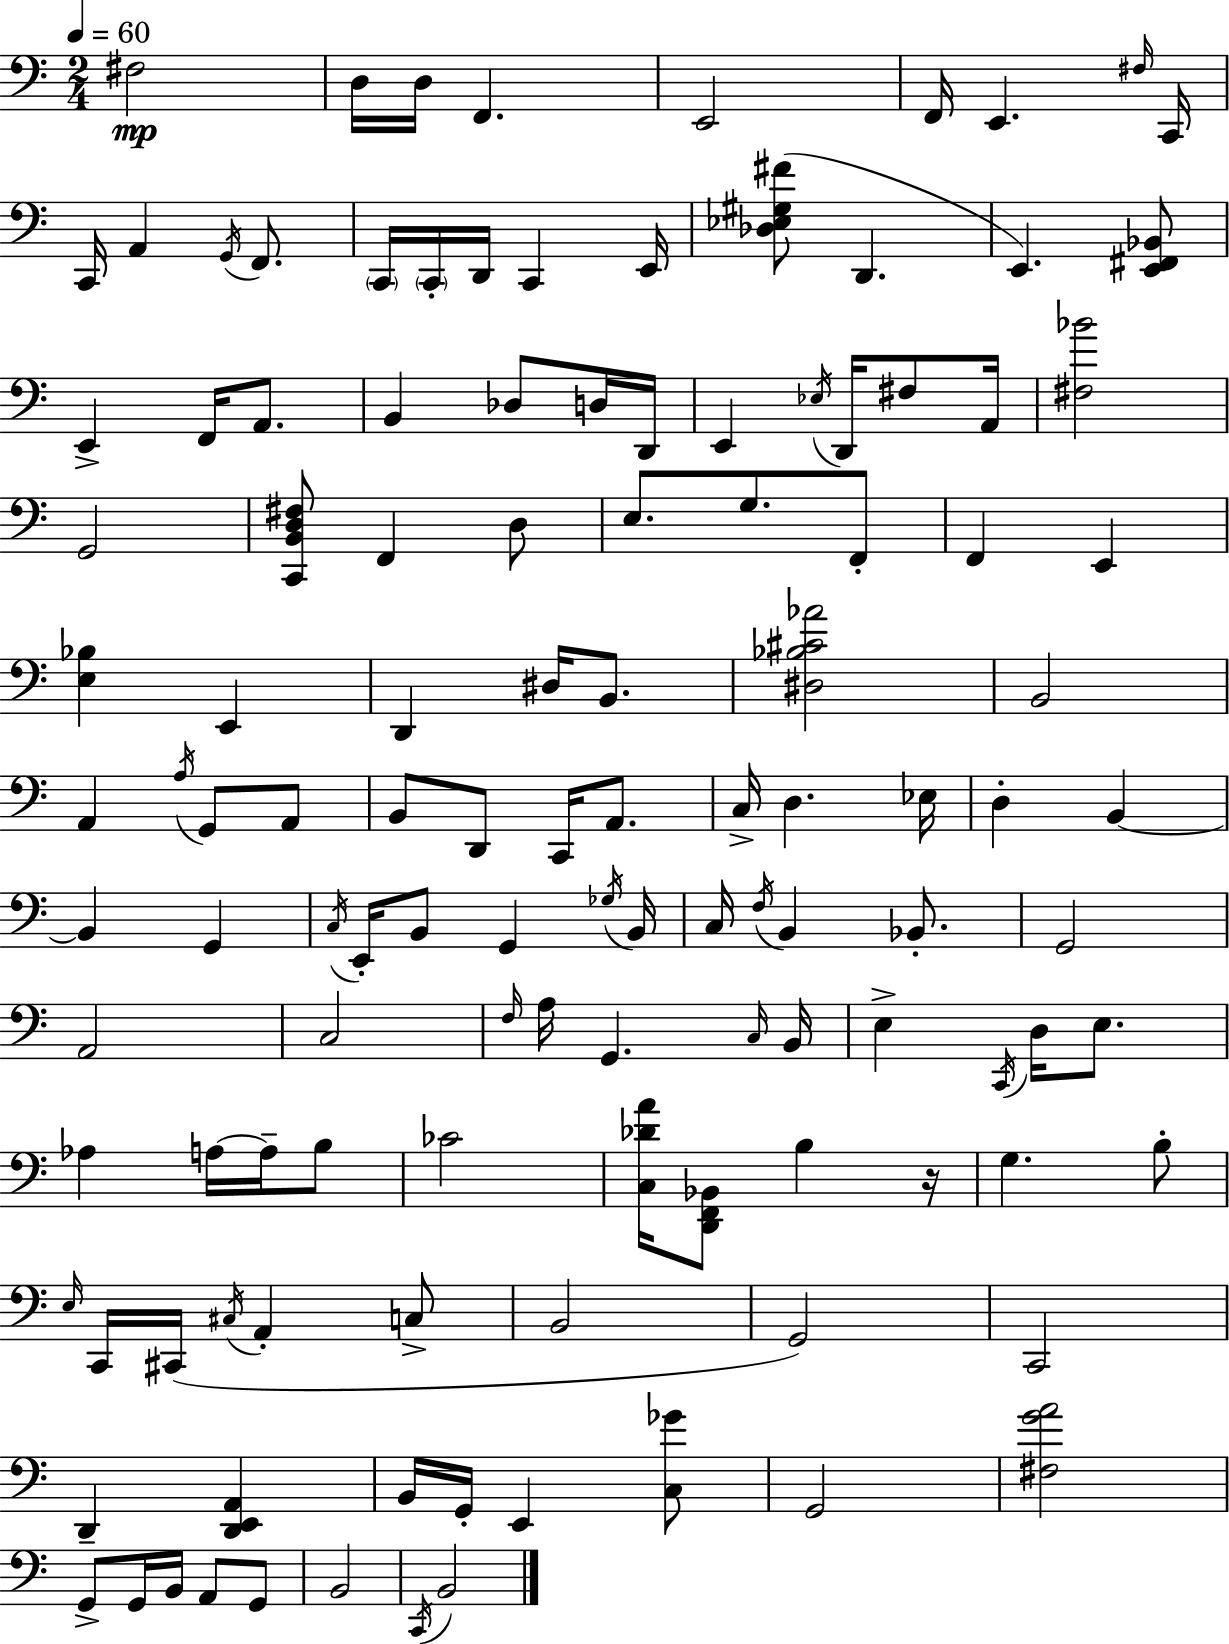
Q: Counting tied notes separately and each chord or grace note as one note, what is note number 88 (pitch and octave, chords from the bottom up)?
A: E3